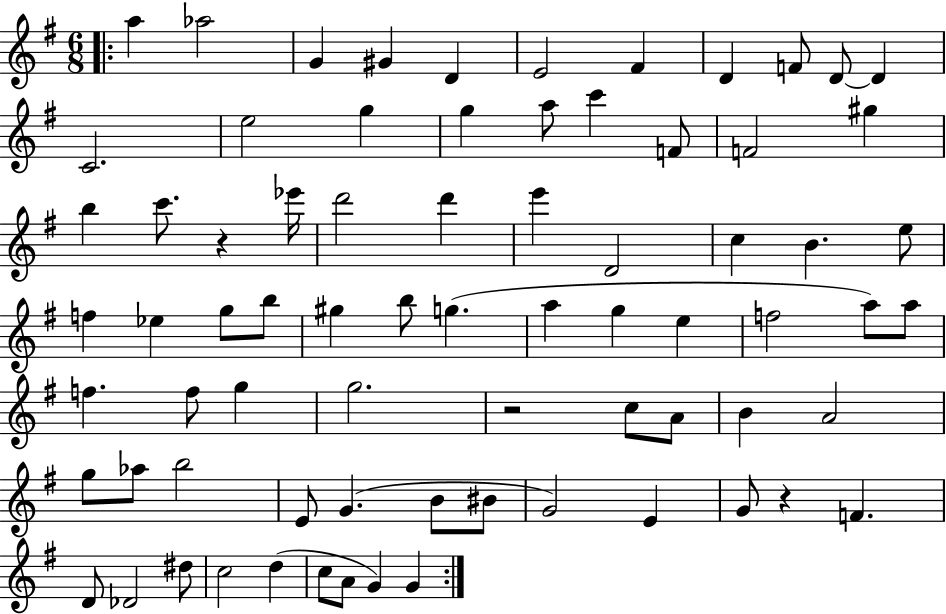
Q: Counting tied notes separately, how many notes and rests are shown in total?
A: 74